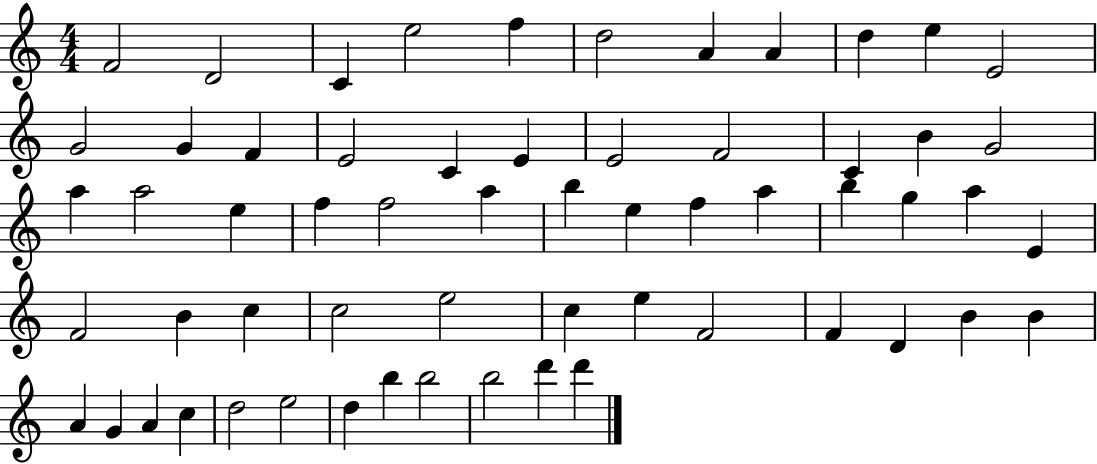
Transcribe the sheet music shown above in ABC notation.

X:1
T:
M:4/4
L:1/8
K:C
F4 D4 | C2 e4 f2 | d4 A2 A2 | d2 e2 E4 |
G4 G2 F2 | E4 C2 E2 | E4 F4 | C2 B2 G4 |
a2 a4 e2 | f2 f4 a2 | b2 e2 f2 a2 | b2 g2 a2 E2 |
F4 B2 c2 | c4 e4 | c2 e2 F4 | F2 D2 B2 B2 |
A2 G2 A2 c2 | d4 e4 | d2 b2 b4 | b4 d'2 d'2 |]